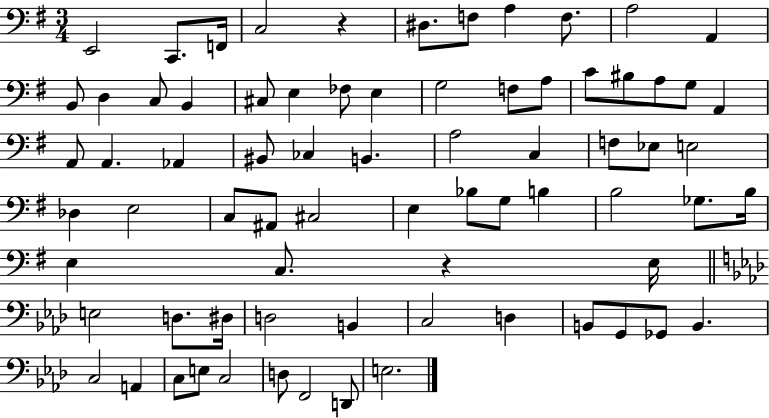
E2/h C2/e. F2/s C3/h R/q D#3/e. F3/e A3/q F3/e. A3/h A2/q B2/e D3/q C3/e B2/q C#3/e E3/q Fb3/e E3/q G3/h F3/e A3/e C4/e B#3/e A3/e G3/e A2/q A2/e A2/q. Ab2/q B#2/e Cb3/q B2/q. A3/h C3/q F3/e Eb3/e E3/h Db3/q E3/h C3/e A#2/e C#3/h E3/q Bb3/e G3/e B3/q B3/h Gb3/e. B3/s E3/q C3/e. R/q E3/s E3/h D3/e. D#3/s D3/h B2/q C3/h D3/q B2/e G2/e Gb2/e B2/q. C3/h A2/q C3/e E3/e C3/h D3/e F2/h D2/e E3/h.